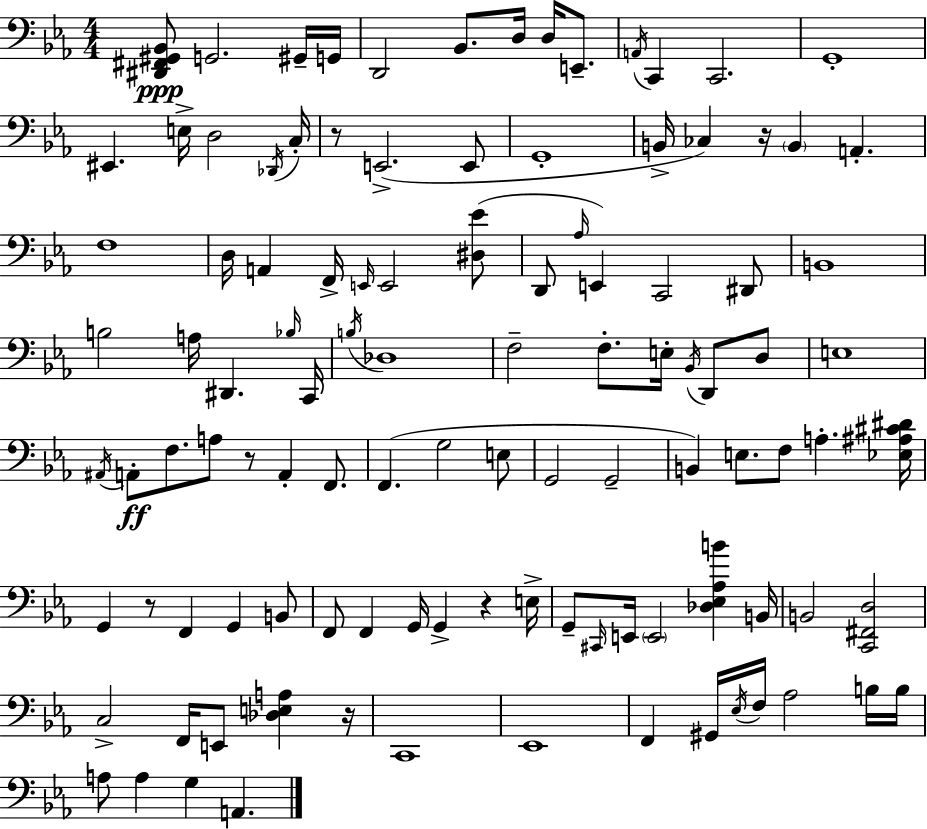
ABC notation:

X:1
T:
M:4/4
L:1/8
K:Cm clef=bass
!ppp![^D,,^F,,^G,,B,,] =G,,6 !tenuto!^G,,/2 =G,,/2 | D,,4 B,,3/2 D,/2 D,/2 !tenuto!=E,,3/2 | {/=A,,/2} C,,2 C,,6 | .G,,8 |
^E,,3 !accent!=E,/2 D,4 {/_D,,/2} .C,/2 | z (!accent!=E,,6 =E,, | .G,,8 | !accent!=B,,/2 _C,2) z/2 =B,,2 .=A,,3 |
F,8 | D,/2 =A,,2 !accent!F,,/2 {=E,,/2} =E,,4 ([^D,_E] | D,, {A,/2} =E,,2) C,,4 ^D,, | =B,,8 |
=B,4 =A,/2 ^D,,3 {_B,/2} C,,/2 | {/=B,/2} _D,8 | !tenuto!F,4 .F,3/2 .=E,/2 {/B,,/2} D,, D, | =E,8 |
{/^A,,/2} !ff!.=A,, F,3/2 =A, z .=A,,2 F,,3/2 | (F,,3 G,4 =E, | G,,4 !tenuto!G,,4 | =B,,2) =E,3/2 F, .=A,3 [_E,^A,^C^D]/2 |
G,,2 z F,,2 G,,2 =B,, | F,, F,,2 G,,/2 !accent!G,,2 z2 !accent!=E,/2 | !tenuto!G,, {^C,,/2} =E,,/2 =E,,4 [_D,_E,A,=B]2 =B,,/2 | =B,,4 [C,,^F,,D,]4 |
!accent!C,4 F,,/2 =E,, [_D,=E,=A,]2 z/2 | C,,8 | E,,8 | F,,2 ^G,,/2 {/E,/2} F,/2 A,4 =B,/2 =B,/2 |
=A, =A,2 G,2 =A,,3 |]